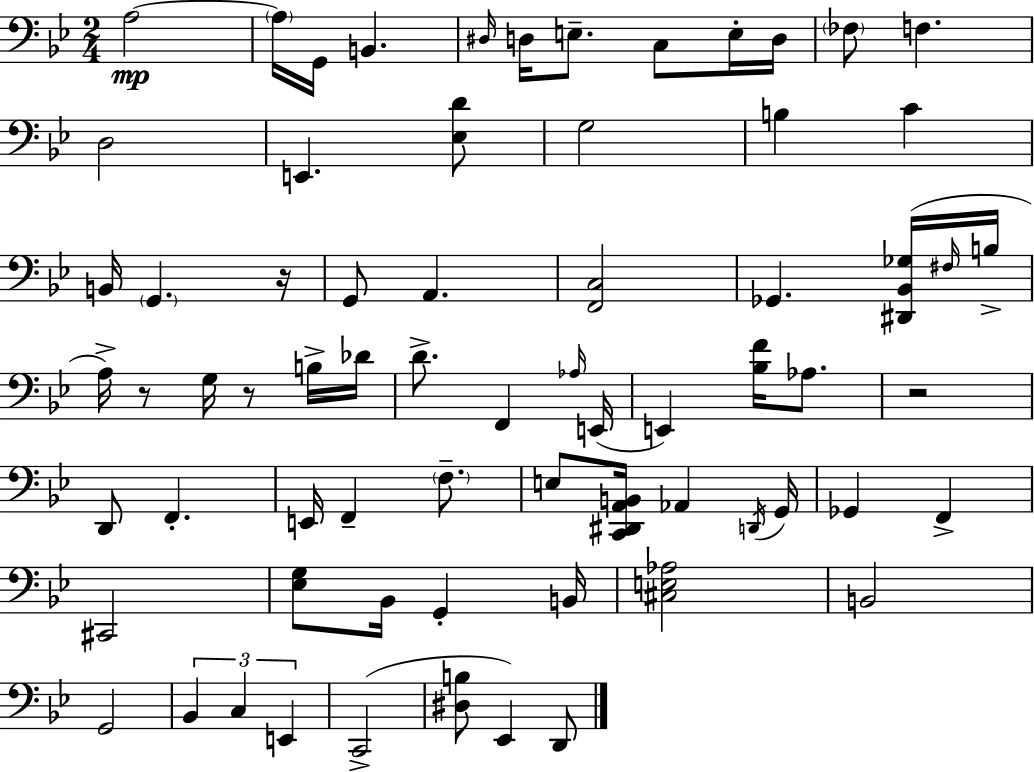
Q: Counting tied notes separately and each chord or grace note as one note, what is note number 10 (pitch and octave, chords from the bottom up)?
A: D3